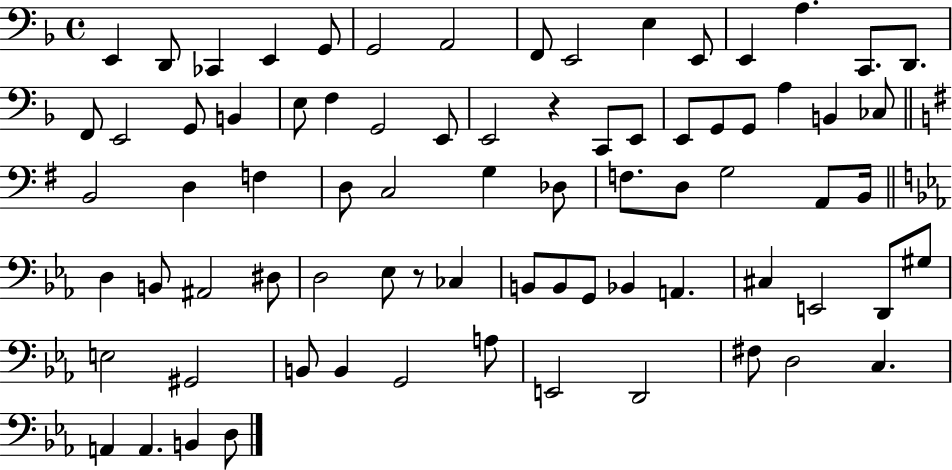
E2/q D2/e Cb2/q E2/q G2/e G2/h A2/h F2/e E2/h E3/q E2/e E2/q A3/q. C2/e. D2/e. F2/e E2/h G2/e B2/q E3/e F3/q G2/h E2/e E2/h R/q C2/e E2/e E2/e G2/e G2/e A3/q B2/q Cb3/e B2/h D3/q F3/q D3/e C3/h G3/q Db3/e F3/e. D3/e G3/h A2/e B2/s D3/q B2/e A#2/h D#3/e D3/h Eb3/e R/e Cb3/q B2/e B2/e G2/e Bb2/q A2/q. C#3/q E2/h D2/e G#3/e E3/h G#2/h B2/e B2/q G2/h A3/e E2/h D2/h F#3/e D3/h C3/q. A2/q A2/q. B2/q D3/e